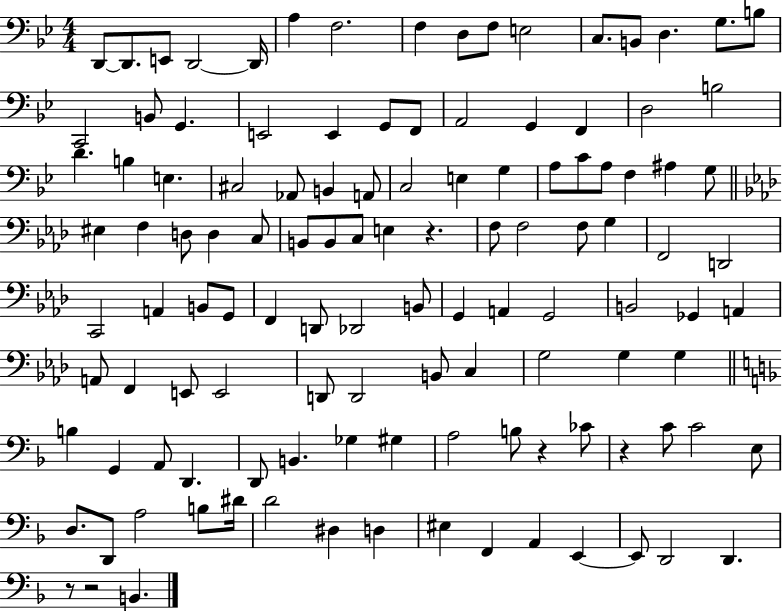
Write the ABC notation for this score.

X:1
T:
M:4/4
L:1/8
K:Bb clef=bass
D,,- D,,3/2 =E,, D,,4- D,,/2 | A,2 F,6 | F,2 D, F, =E,4 | C,3/2 =B,, D,3 G,3/2 =B, |
C,,4 =B,, G,,3 | =E,,4 =E,,2 G,, F,, | A,,4 G,,2 F,,2 | D,4 =B,4 |
D3 =B,2 =E,3 | ^C,4 _A,, =B,,2 =A,, | C,4 =E,2 G,2 | A, C A, F,2 ^A,2 G, ||
K:Fm clef=bass
^E,2 F,2 =D, =D,2 C, | =B,, =B,, C, =E,2 z3 | F, F,4 F, G,2 | F,,4 =D,,4 |
C,,4 =A,,2 =B,, G,, | F,,2 =D,, _D,,4 =B,, | G,,2 =A,,2 G,,4 | =B,,4 _G,,2 =A,,2 |
=A,, F,,2 =E,, =E,,4 | =D,, =D,,4 =B,, C,2 | G,4 G,2 G,2 ||
K:F clef=bass
=B,2 G,,2 A,, D,,3 | D,, =B,,3 _G,2 ^G,2 | A,4 =B, z2 _C | z2 C C4 E, |
D,3/2 D,, A,4 =B, ^D/2 | D4 ^D,2 =D,2 | ^E,2 F,,2 A,,2 =E,,2- | E,, D,,4 D,,3 |
z z4 =B,,3 |]